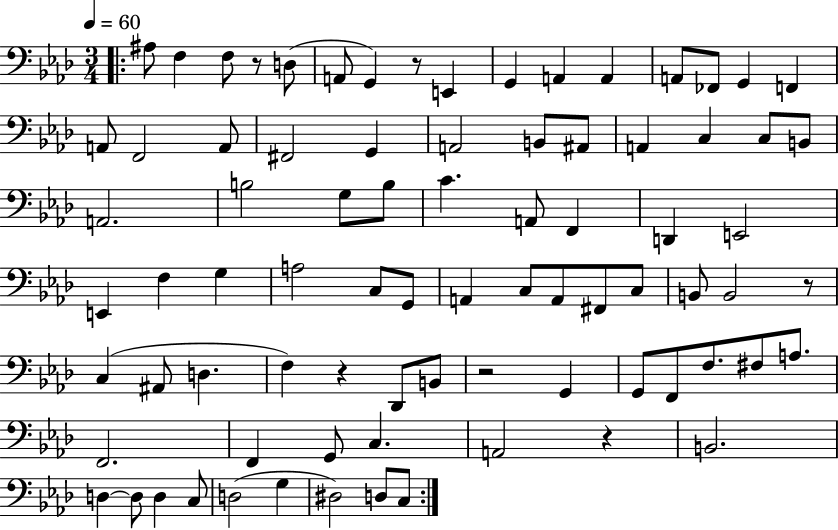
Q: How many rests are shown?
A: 6